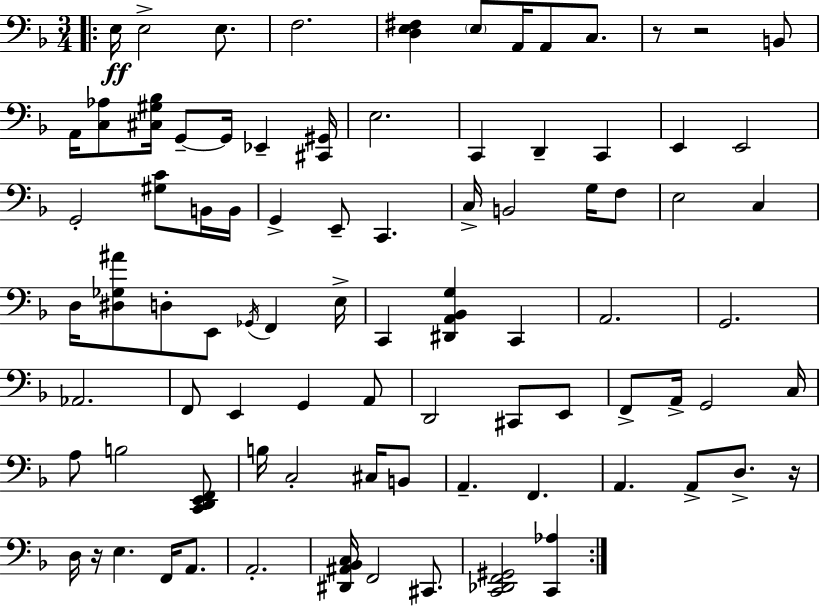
X:1
T:
M:3/4
L:1/8
K:F clef=bass
|: !ff!E,/2 !accent!E,4 E,3/2 | F,6 | [D,E,^F,]2 E, A,,/2 A,, C,3/2 | z z4 =B,, |
A,,/2 [C,_A,] [^C,^G,B,]/2 !tenuto!=G,,- =G,,/2 !tenuto!_E,,2 [^C,,^G,,]/2 | E,6 | C,,2 !tenuto!D,,2 C,,2 | E,,2 E,,4 |
.G,,4 [^G,C] =B,,/2 =B,,/2 | !accent!G,,2 !tenuto!E,, C,,3 | !accent!C,/2 =B,,4 G,/2 F, | E,4 C,2 |
D,/2 [^D,_G,^A] .=D, E,, {/_G,,/2} F,,2 !accent!E,/2 | C,,2 [^D,,A,,B,,G,]2 C,,2 | A,,6 | G,,6 |
_A,,6 | F,, E,,2 G,,2 A,, | D,,4 ^C,, E,, | !accent!F,, !accent!A,,/2 G,,4 C,/2 |
A, =B,4 [C,,D,,E,,F,,] | =B,/2 .C,4 ^C,/2 =B,, | !tenuto!A,,3 F,,3 | A,,3 !accent!A,, !accent!D,3/2 z/2 |
D,/2 z/2 E,3 F,,/2 A,,3/2 | .A,,6 | [^D,,^A,,B,,C,]/2 F,,4 ^C,,3/2 | [C,,_D,,F,,^G,,]4 [C,,_A,]2 :|